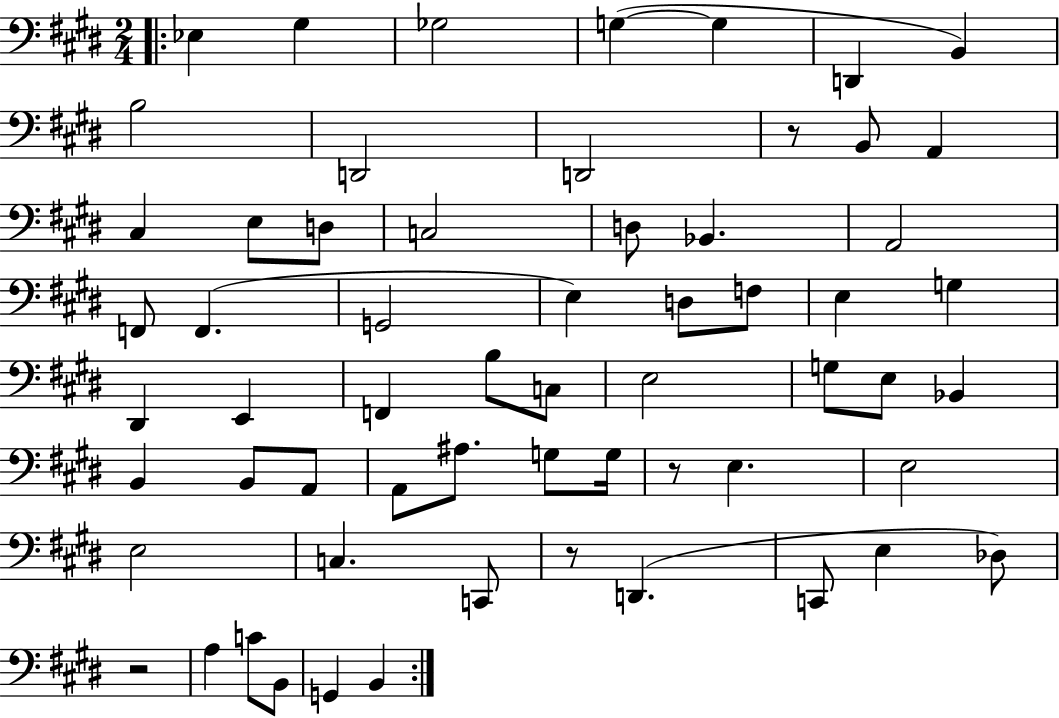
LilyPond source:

{
  \clef bass
  \numericTimeSignature
  \time 2/4
  \key e \major
  \repeat volta 2 { \bar ".|:" ees4 gis4 | ges2 | g4~( g4 | d,4 b,4) | \break b2 | d,2 | d,2 | r8 b,8 a,4 | \break cis4 e8 d8 | c2 | d8 bes,4. | a,2 | \break f,8 f,4.( | g,2 | e4) d8 f8 | e4 g4 | \break dis,4 e,4 | f,4 b8 c8 | e2 | g8 e8 bes,4 | \break b,4 b,8 a,8 | a,8 ais8. g8 g16 | r8 e4. | e2 | \break e2 | c4. c,8 | r8 d,4.( | c,8 e4 des8) | \break r2 | a4 c'8 b,8 | g,4 b,4 | }
}